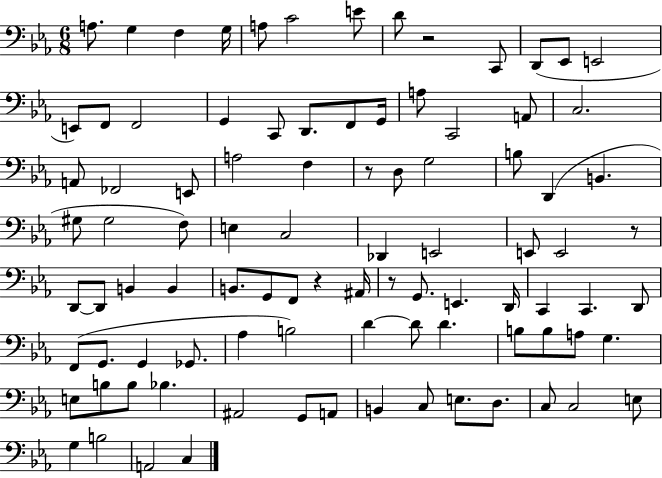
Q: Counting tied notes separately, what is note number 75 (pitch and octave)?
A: A#2